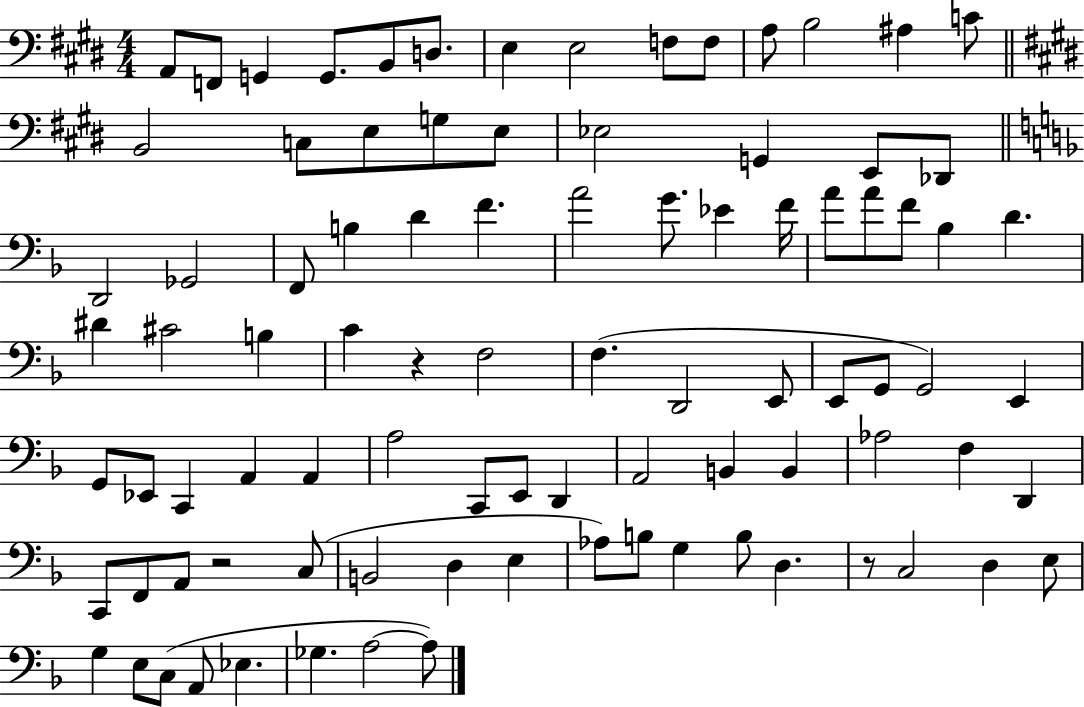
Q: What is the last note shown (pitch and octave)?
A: A3